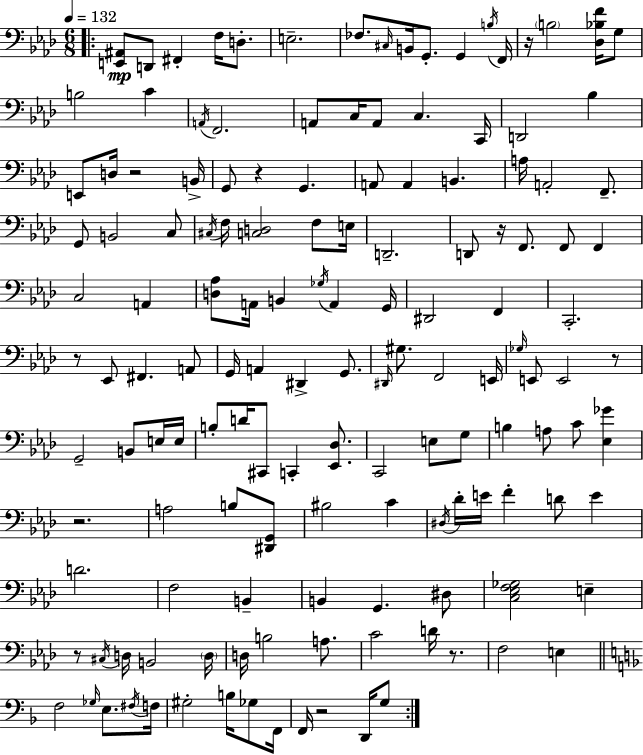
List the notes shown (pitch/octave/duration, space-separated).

[E2,A#2]/e D2/e F#2/q F3/s D3/e. E3/h. Fb3/e. {C#3/s} B2/s G2/e. G2/q {B3/s} F2/s R/s B3/h [Db3,Bb3,F4]/s G3/e B3/h C4/q {A2/s} F2/h. A2/e C3/s A2/e C3/q. C2/s D2/h Bb3/q E2/e D3/s R/h B2/s G2/e R/q G2/q. A2/e A2/q B2/q. A3/s A2/h F2/e. G2/e B2/h C3/e {C#3/s} F3/s [C3,D3]/h F3/e E3/s D2/h. D2/e R/s F2/e. F2/e F2/q C3/h A2/q [D3,Ab3]/e A2/s B2/q {Gb3/s} A2/q G2/s D#2/h F2/q C2/h. R/e Eb2/e F#2/q. A2/e G2/s A2/q D#2/q G2/e. {D#2/s} G#3/e. F2/h E2/s {Gb3/s} E2/e E2/h R/e G2/h B2/e E3/s E3/s B3/e D4/s C#2/e C2/q [Eb2,Db3]/e. C2/h E3/e G3/e B3/q A3/e C4/e [Eb3,Gb4]/q R/h. A3/h B3/e [D#2,G2]/e B#3/h C4/q {D#3/s} Db4/s E4/s F4/q D4/e E4/q D4/h. F3/h B2/q B2/q G2/q. D#3/e [C3,Eb3,F3,Gb3]/h E3/q R/e {C#3/s} D3/s B2/h D3/s D3/s B3/h A3/e. C4/h D4/s R/e. F3/h E3/q F3/h {Gb3/s} E3/e. {F#3/s} F3/s G#3/h B3/s Gb3/e F2/s F2/s R/h D2/s G3/e